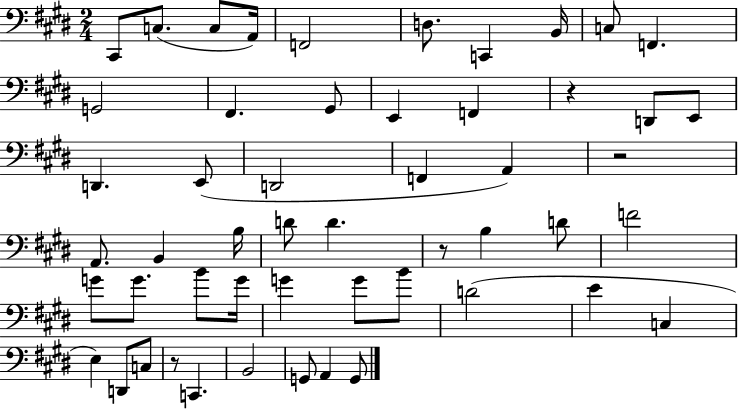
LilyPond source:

{
  \clef bass
  \numericTimeSignature
  \time 2/4
  \key e \major
  cis,8 c8.( c8 a,16) | f,2 | d8. c,4 b,16 | c8 f,4. | \break g,2 | fis,4. gis,8 | e,4 f,4 | r4 d,8 e,8 | \break d,4. e,8( | d,2 | f,4 a,4) | r2 | \break a,8. b,4 b16 | d'8 d'4. | r8 b4 d'8 | f'2 | \break g'8 g'8. b'8 g'16 | g'4 g'8 b'8 | d'2( | e'4 c4 | \break e4) d,8 c8 | r8 c,4. | b,2 | g,8 a,4 g,8 | \break \bar "|."
}